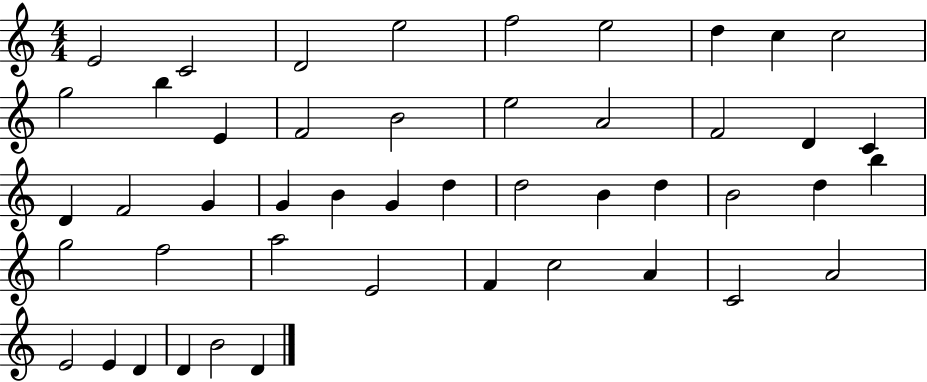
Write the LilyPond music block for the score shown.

{
  \clef treble
  \numericTimeSignature
  \time 4/4
  \key c \major
  e'2 c'2 | d'2 e''2 | f''2 e''2 | d''4 c''4 c''2 | \break g''2 b''4 e'4 | f'2 b'2 | e''2 a'2 | f'2 d'4 c'4 | \break d'4 f'2 g'4 | g'4 b'4 g'4 d''4 | d''2 b'4 d''4 | b'2 d''4 b''4 | \break g''2 f''2 | a''2 e'2 | f'4 c''2 a'4 | c'2 a'2 | \break e'2 e'4 d'4 | d'4 b'2 d'4 | \bar "|."
}